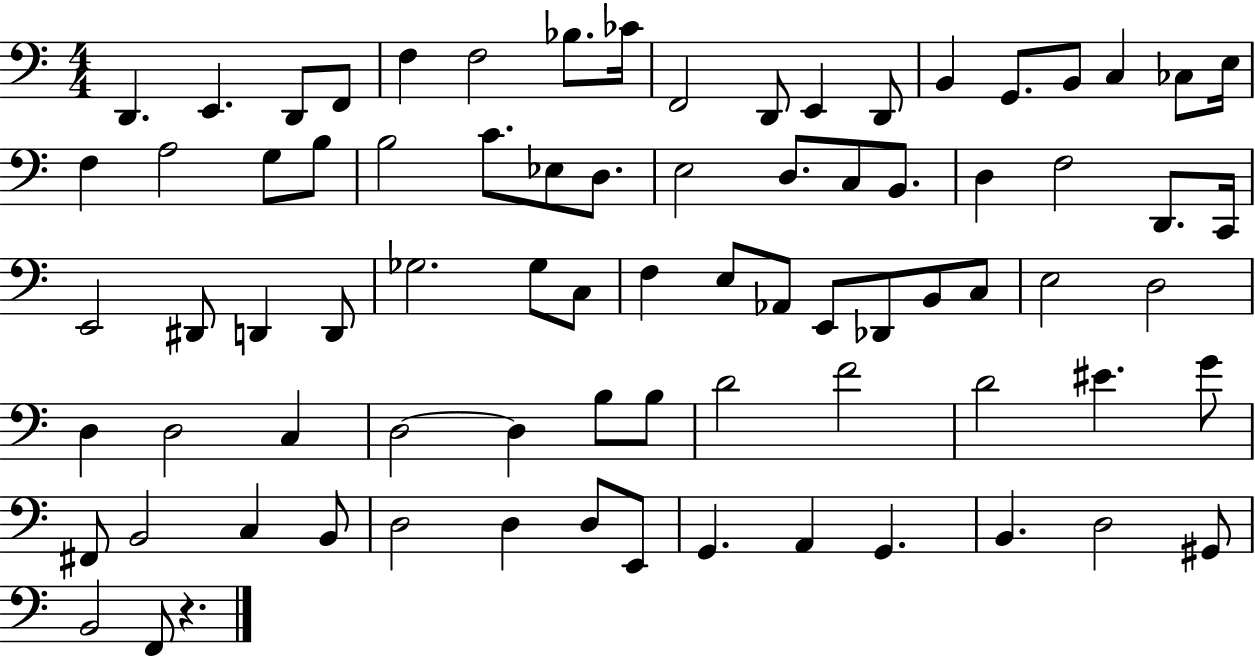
D2/q. E2/q. D2/e F2/e F3/q F3/h Bb3/e. Cb4/s F2/h D2/e E2/q D2/e B2/q G2/e. B2/e C3/q Cb3/e E3/s F3/q A3/h G3/e B3/e B3/h C4/e. Eb3/e D3/e. E3/h D3/e. C3/e B2/e. D3/q F3/h D2/e. C2/s E2/h D#2/e D2/q D2/e Gb3/h. Gb3/e C3/e F3/q E3/e Ab2/e E2/e Db2/e B2/e C3/e E3/h D3/h D3/q D3/h C3/q D3/h D3/q B3/e B3/e D4/h F4/h D4/h E#4/q. G4/e F#2/e B2/h C3/q B2/e D3/h D3/q D3/e E2/e G2/q. A2/q G2/q. B2/q. D3/h G#2/e B2/h F2/e R/q.